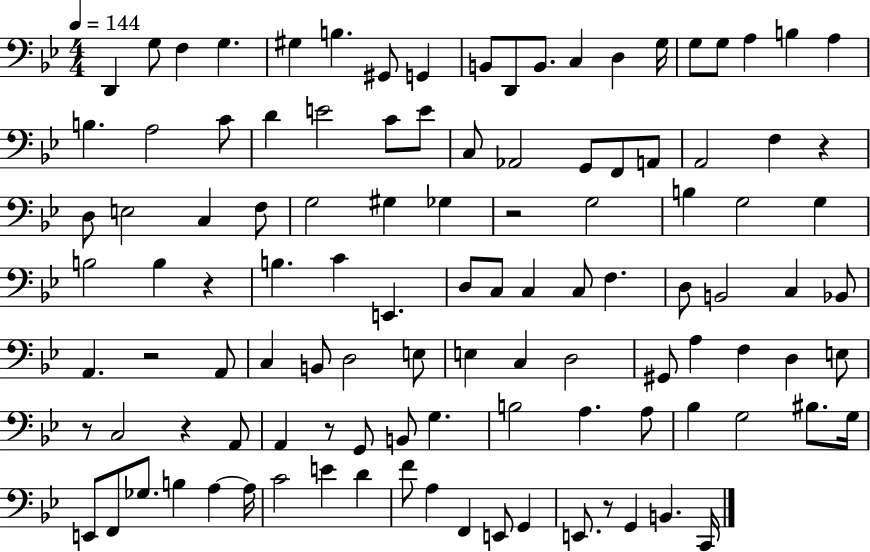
{
  \clef bass
  \numericTimeSignature
  \time 4/4
  \key bes \major
  \tempo 4 = 144
  d,4 g8 f4 g4. | gis4 b4. gis,8 g,4 | b,8 d,8 b,8. c4 d4 g16 | g8 g8 a4 b4 a4 | \break b4. a2 c'8 | d'4 e'2 c'8 e'8 | c8 aes,2 g,8 f,8 a,8 | a,2 f4 r4 | \break d8 e2 c4 f8 | g2 gis4 ges4 | r2 g2 | b4 g2 g4 | \break b2 b4 r4 | b4. c'4 e,4. | d8 c8 c4 c8 f4. | d8 b,2 c4 bes,8 | \break a,4. r2 a,8 | c4 b,8 d2 e8 | e4 c4 d2 | gis,8 a4 f4 d4 e8 | \break r8 c2 r4 a,8 | a,4 r8 g,8 b,8 g4. | b2 a4. a8 | bes4 g2 bis8. g16 | \break e,8 f,8 ges8. b4 a4~ a16 | c'2 e'4 d'4 | f'8 a4 f,4 e,8 g,4 | e,8. r8 g,4 b,4. c,16 | \break \bar "|."
}